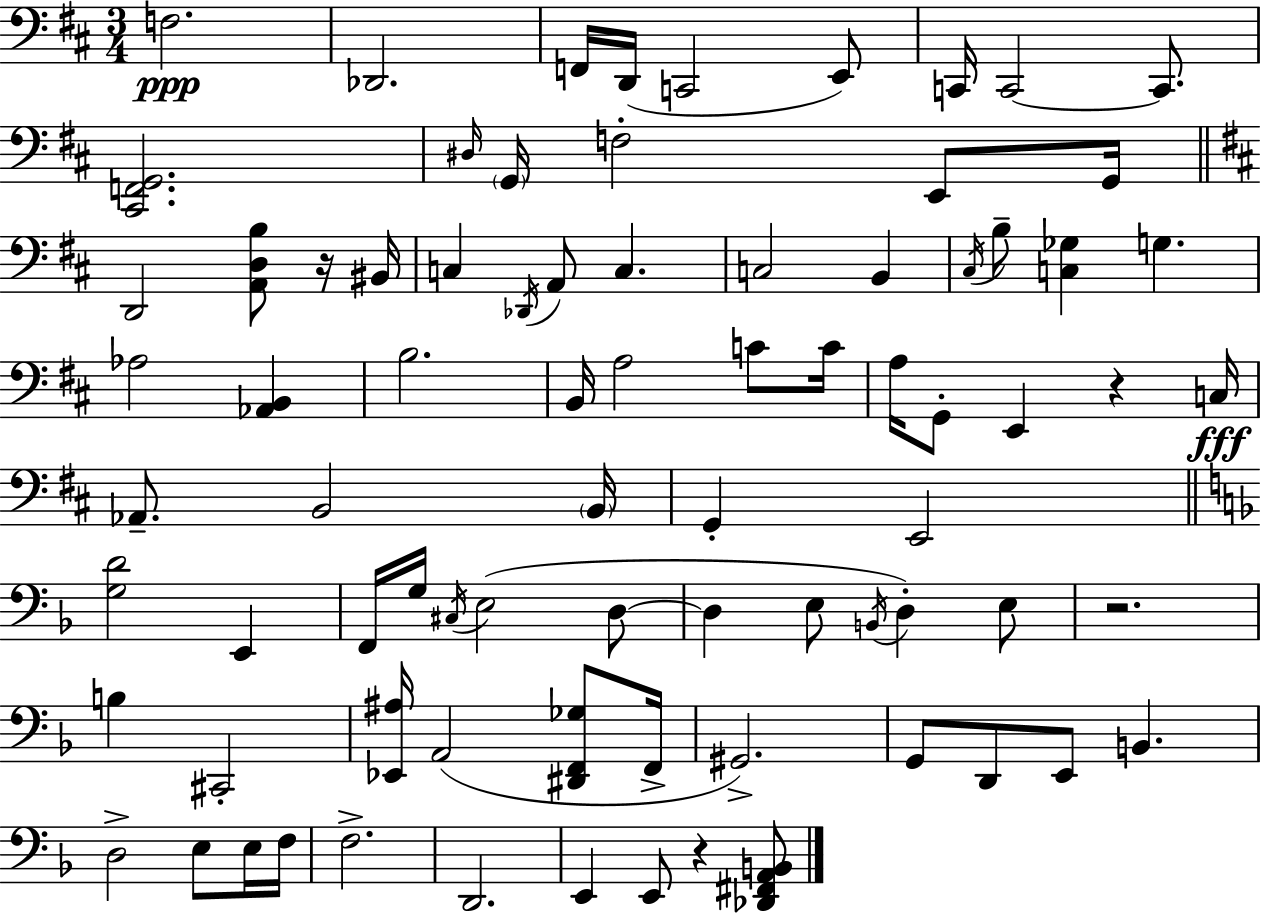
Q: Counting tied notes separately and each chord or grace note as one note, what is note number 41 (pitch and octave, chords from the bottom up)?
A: B2